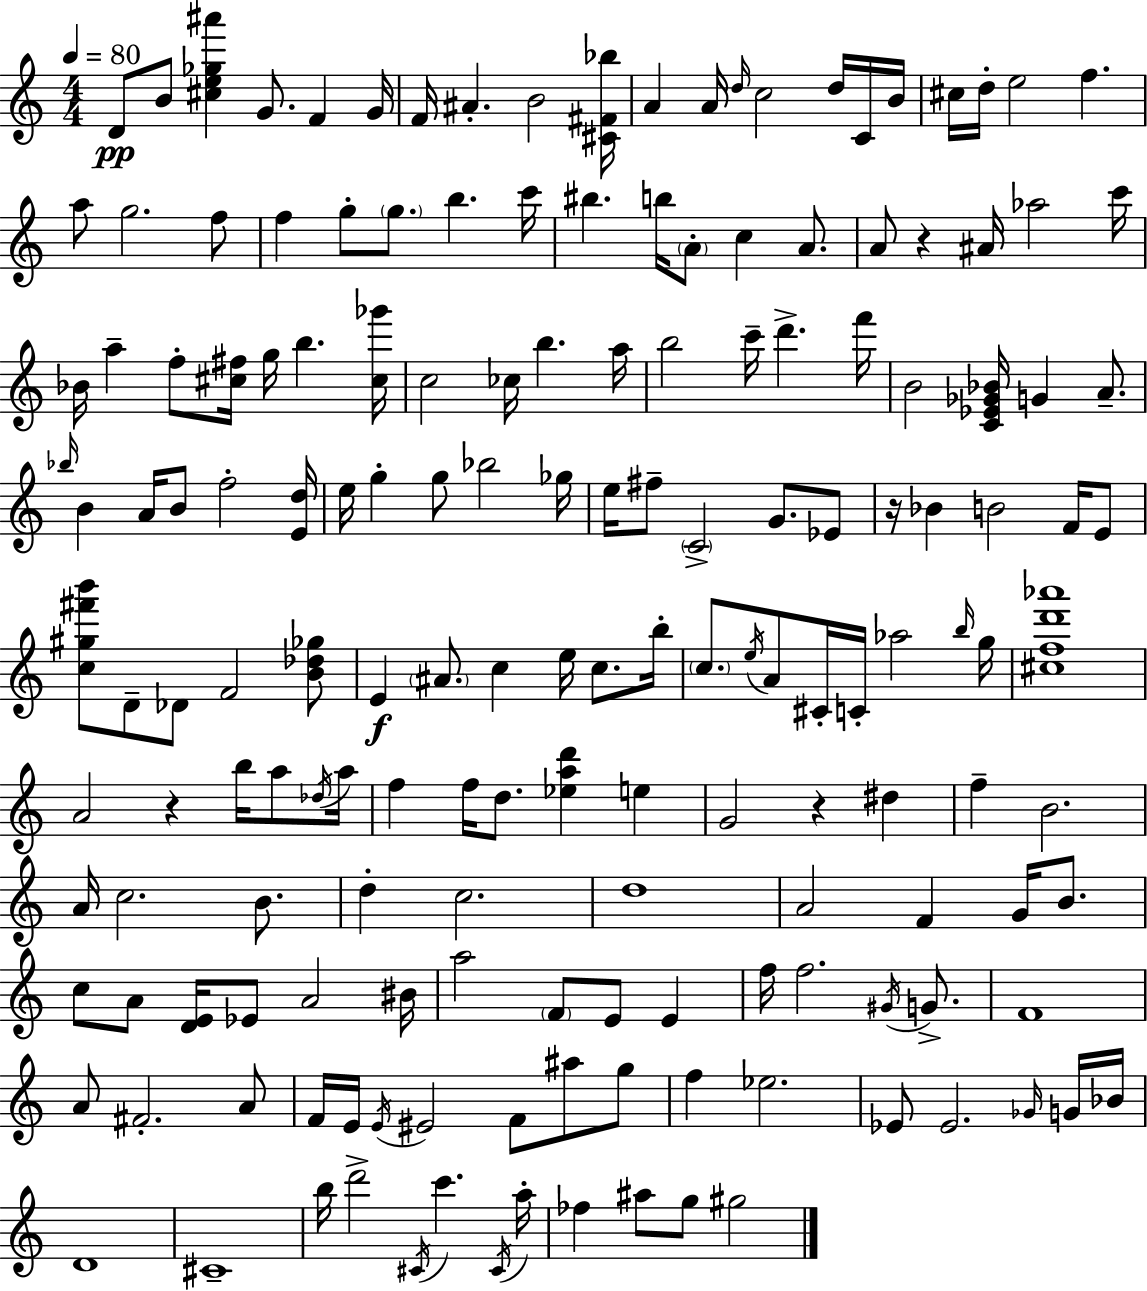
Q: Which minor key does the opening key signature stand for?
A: A minor